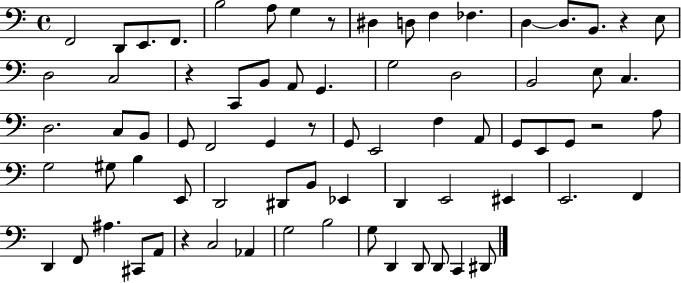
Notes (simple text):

F2/h D2/e E2/e. F2/e. B3/h A3/e G3/q R/e D#3/q D3/e F3/q Fb3/q. D3/q D3/e. B2/e. R/q E3/e D3/h C3/h R/q C2/e B2/e A2/e G2/q. G3/h D3/h B2/h E3/e C3/q. D3/h. C3/e B2/e G2/e F2/h G2/q R/e G2/e E2/h F3/q A2/e G2/e E2/e G2/e R/h A3/e G3/h G#3/e B3/q E2/e D2/h D#2/e B2/e Eb2/q D2/q E2/h E#2/q E2/h. F2/q D2/q F2/e A#3/q. C#2/e A2/e R/q C3/h Ab2/q G3/h B3/h G3/e D2/q D2/e D2/e C2/q D#2/e